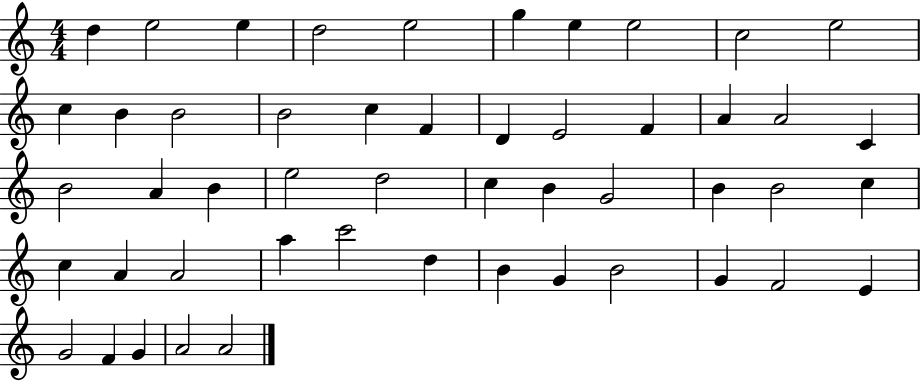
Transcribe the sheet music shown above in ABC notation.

X:1
T:
M:4/4
L:1/8
K:C
d2 e4 e2 | d4 e4 | g2 e2 e4 | c4 e4 |
c2 B2 B4 | B4 c2 F2 | D2 E4 F2 | A2 A4 C2 |
B4 A2 B2 | e4 d4 | c2 B2 G4 | B2 B4 c2 |
c2 A2 A4 | a2 c'4 d2 | B2 G2 B4 | G2 F4 E2 |
G4 F2 G2 | A4 A4 |]